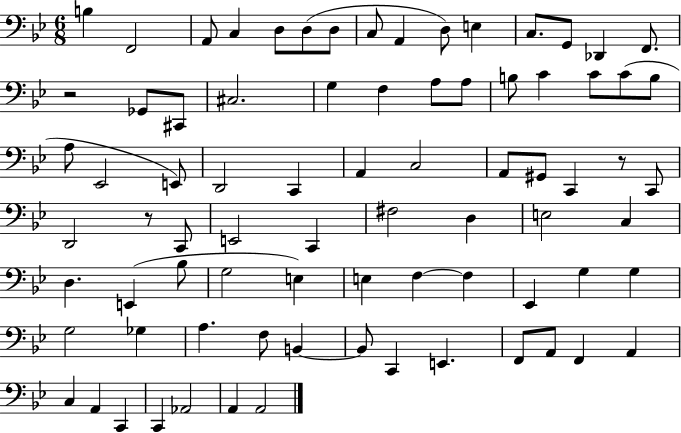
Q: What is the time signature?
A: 6/8